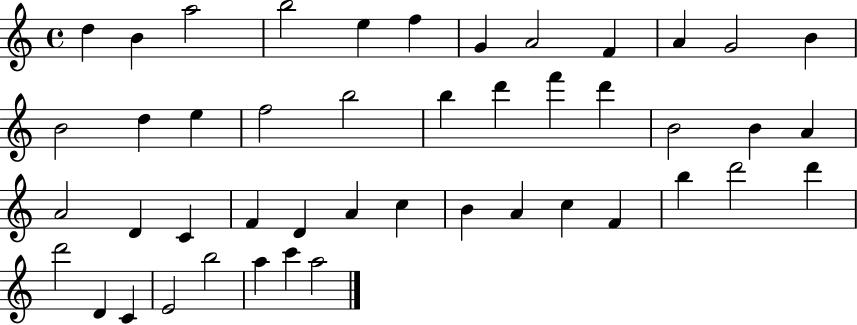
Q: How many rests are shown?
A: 0